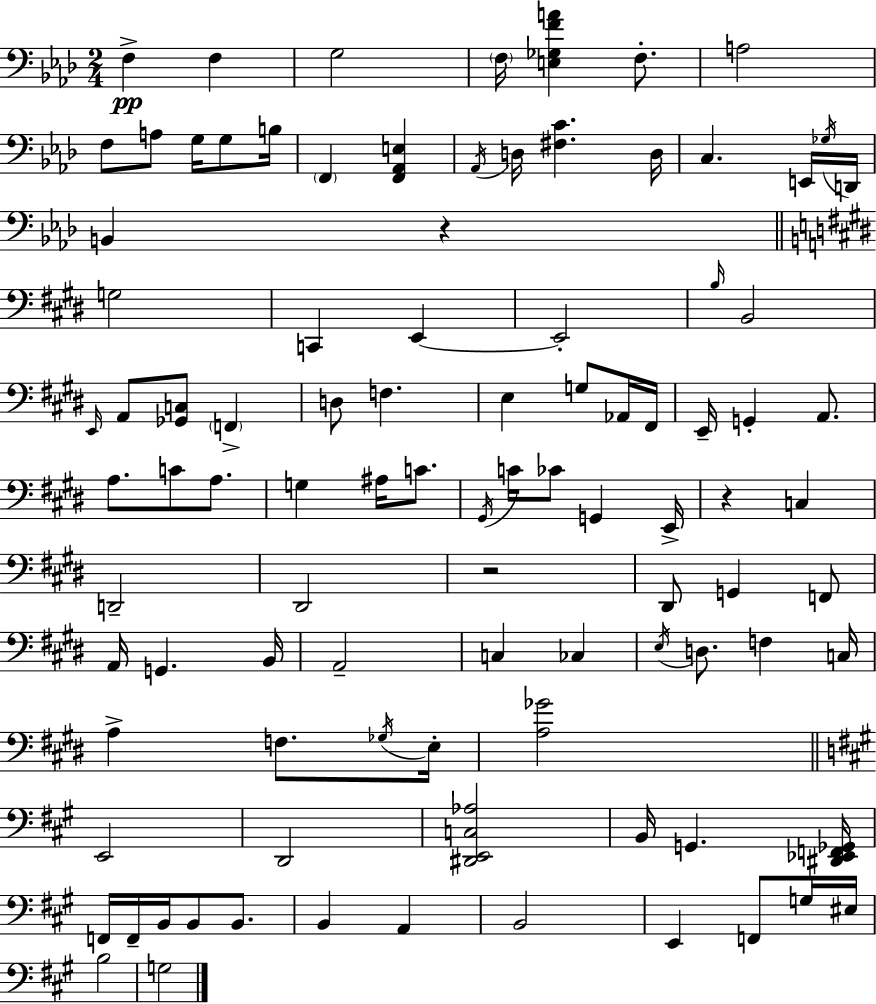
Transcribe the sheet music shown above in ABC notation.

X:1
T:
M:2/4
L:1/8
K:Ab clef=bass
!pp!!accent!F,2 F,2 | G,4 | F,/2 [=E,_G,F=A]2 .F,3/2 | =A,4 |
F, =A, G,/2 G, =B,/2 | F,,2 [F,,A,,=E,]2 | {/A,,/2} =D,/2 [^F,C]3 =D,/2 | C,3 =E,,/2 {/_G,/2} =D,,/2 |
=B,,2 z2 ||
K:E clef=bass
=G,4 | =C,,2 E,,2- | .E,,4 | {B,/2} B,,4 |
{E,,/2} A,, [_G,,=C,] !accent!=F,,2 | =D, =F,3 | E,2 =G, _A,,/2 F,,/2 | !tenuto!E,,/2 .=G,,2 A,,3/2 |
A,3/2 =C A,3/2 | =G,2 ^A,/2 =C3/2 | {/G,,/2} =C/2 _C =G,,2 !accent!E,,/2 | z2 =C,2 |
!tenuto!=D,,4 | D,,4 | z4 | D,, =G,,2 =F,, |
A,,/2 =G,,3 B,,/2 | !tenuto!A,,4 | =C,2 _C,2 | {/E,/2} =D,3/2 =F,2 =C,/2 |
!accent!A,2 =F,3/2 {/_G,/2} .E,/2 | [A,_G]4 ||
K:A clef=bass
E,,4 | D,,4 | [^D,,E,,=C,_A,]4 | B,,/2 =G,,3 [^D,,_E,,=F,,_G,,]/2 |
=F,,/2 !tenuto!=F,,/2 B,,/2 B,, B,,3/2 | B,,2 A,,2 | B,,4 | E,,2 =F,, =G,/2 ^E,/2 |
B,4 | =G,4 |]